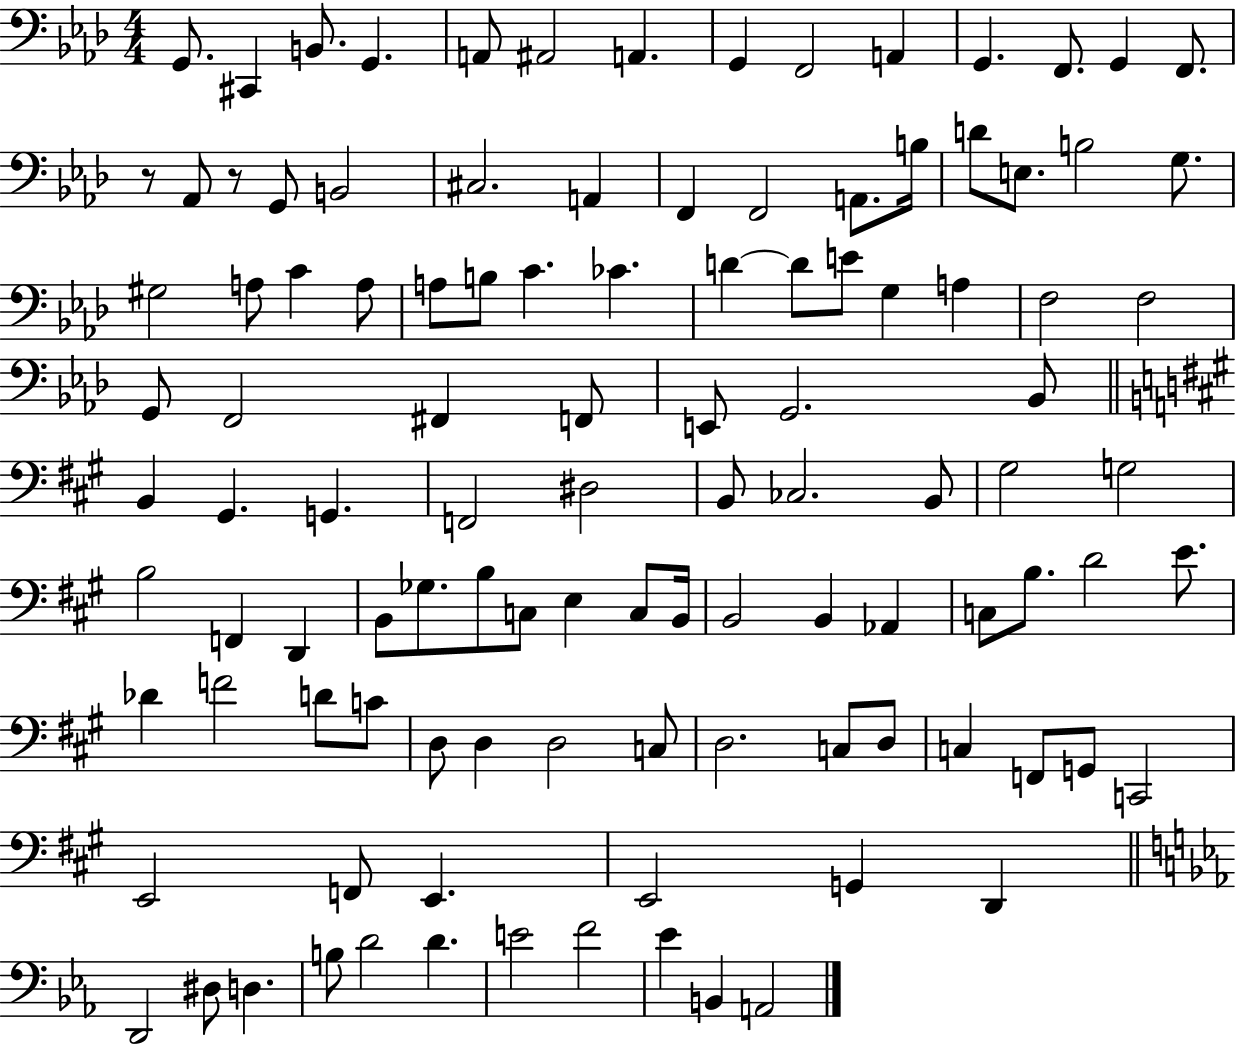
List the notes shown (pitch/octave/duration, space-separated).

G2/e. C#2/q B2/e. G2/q. A2/e A#2/h A2/q. G2/q F2/h A2/q G2/q. F2/e. G2/q F2/e. R/e Ab2/e R/e G2/e B2/h C#3/h. A2/q F2/q F2/h A2/e. B3/s D4/e E3/e. B3/h G3/e. G#3/h A3/e C4/q A3/e A3/e B3/e C4/q. Cb4/q. D4/q D4/e E4/e G3/q A3/q F3/h F3/h G2/e F2/h F#2/q F2/e E2/e G2/h. Bb2/e B2/q G#2/q. G2/q. F2/h D#3/h B2/e Cb3/h. B2/e G#3/h G3/h B3/h F2/q D2/q B2/e Gb3/e. B3/e C3/e E3/q C3/e B2/s B2/h B2/q Ab2/q C3/e B3/e. D4/h E4/e. Db4/q F4/h D4/e C4/e D3/e D3/q D3/h C3/e D3/h. C3/e D3/e C3/q F2/e G2/e C2/h E2/h F2/e E2/q. E2/h G2/q D2/q D2/h D#3/e D3/q. B3/e D4/h D4/q. E4/h F4/h Eb4/q B2/q A2/h